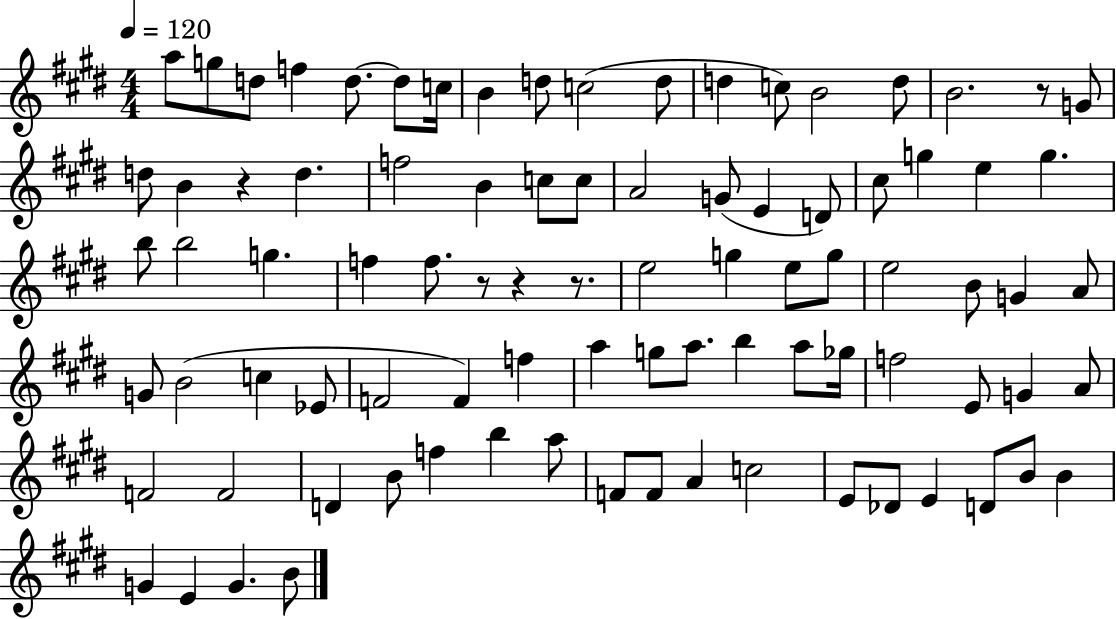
A5/e G5/e D5/e F5/q D5/e. D5/e C5/s B4/q D5/e C5/h D5/e D5/q C5/e B4/h D5/e B4/h. R/e G4/e D5/e B4/q R/q D5/q. F5/h B4/q C5/e C5/e A4/h G4/e E4/q D4/e C#5/e G5/q E5/q G5/q. B5/e B5/h G5/q. F5/q F5/e. R/e R/q R/e. E5/h G5/q E5/e G5/e E5/h B4/e G4/q A4/e G4/e B4/h C5/q Eb4/e F4/h F4/q F5/q A5/q G5/e A5/e. B5/q A5/e Gb5/s F5/h E4/e G4/q A4/e F4/h F4/h D4/q B4/e F5/q B5/q A5/e F4/e F4/e A4/q C5/h E4/e Db4/e E4/q D4/e B4/e B4/q G4/q E4/q G4/q. B4/e